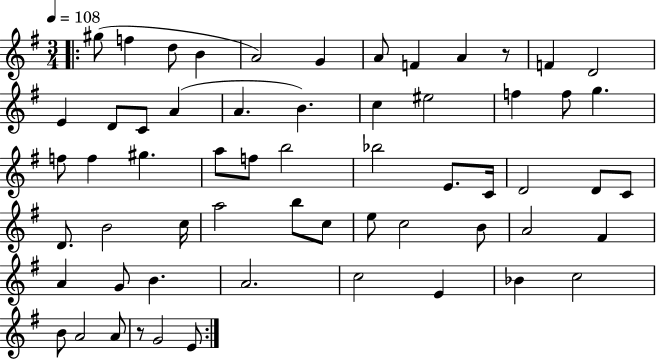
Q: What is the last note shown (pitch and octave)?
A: E4